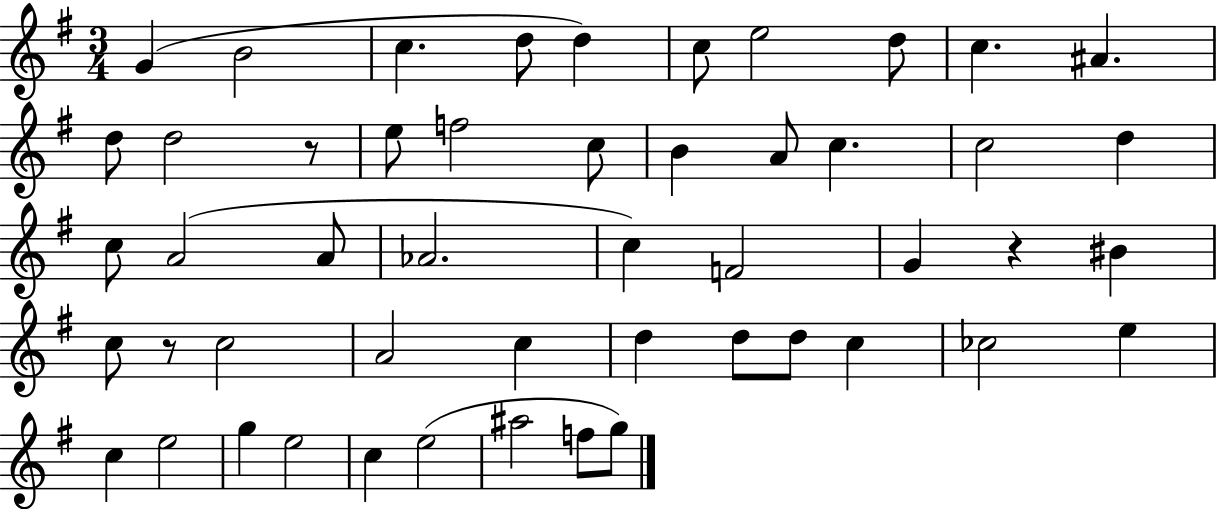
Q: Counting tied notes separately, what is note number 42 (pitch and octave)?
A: E5